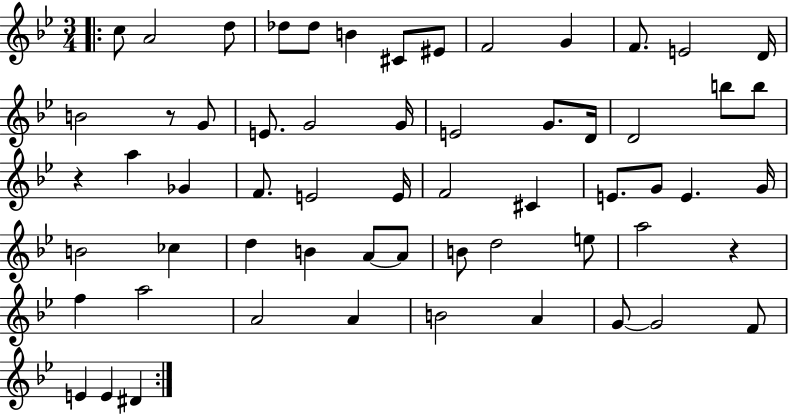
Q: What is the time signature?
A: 3/4